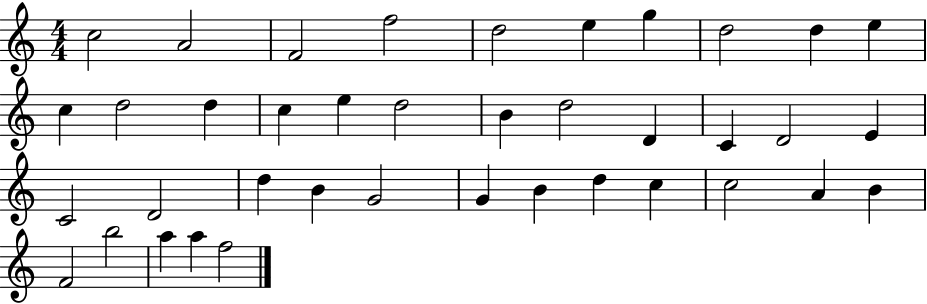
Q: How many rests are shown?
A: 0